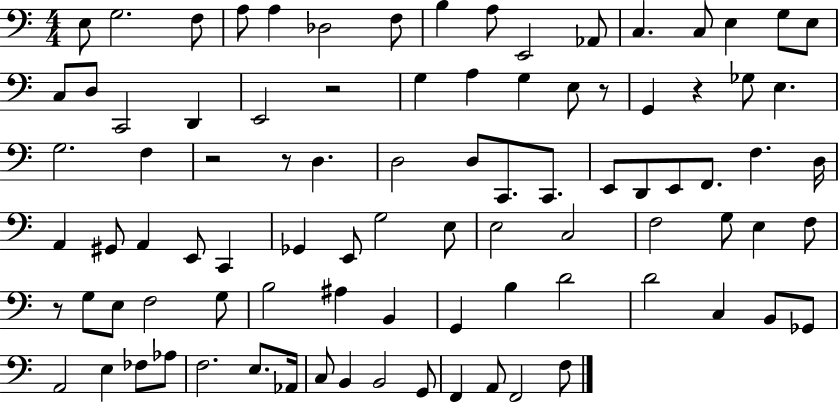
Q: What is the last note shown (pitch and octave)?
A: F3